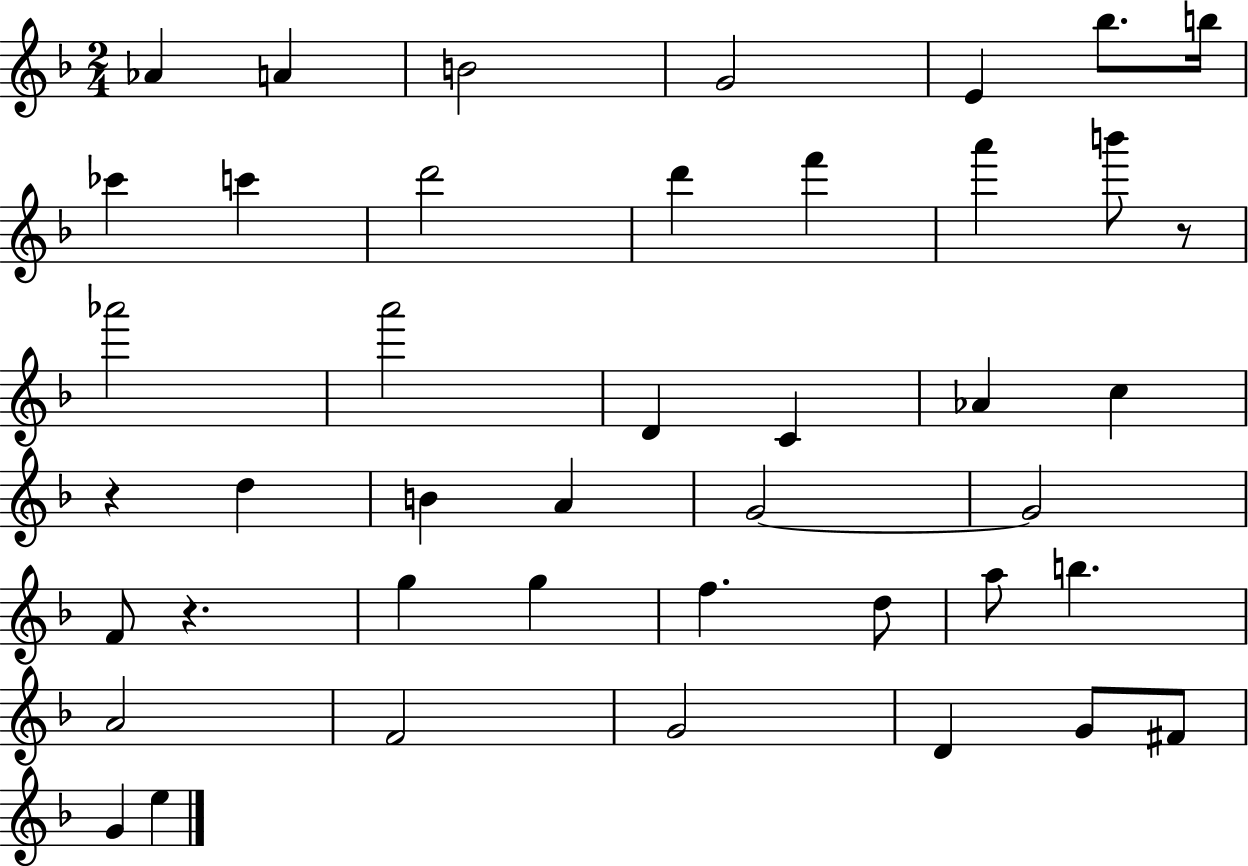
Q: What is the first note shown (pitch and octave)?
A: Ab4